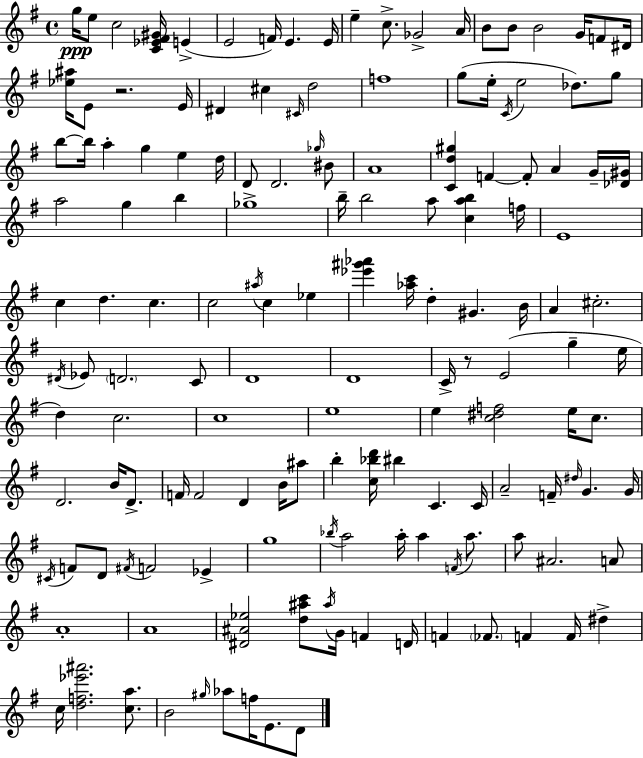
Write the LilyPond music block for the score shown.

{
  \clef treble
  \time 4/4
  \defaultTimeSignature
  \key e \minor
  g''16\ppp e''8 c''2 <c' ees' fis' gis'>16 e'4->( | e'2 f'16) e'4. e'16 | e''4-- c''8.-> ges'2-> a'16 | b'8 b'8 b'2 g'16 f'8 dis'16 | \break <ees'' ais''>16 e'8 r2. e'16 | dis'4 cis''4 \grace { cis'16 } d''2 | f''1 | g''8( e''16-. \acciaccatura { c'16 } e''2 des''8.) g''8 | \break b''8~ b''16 a''4-. g''4 e''4 d''16 | d'8 d'2. \grace { ges''16 } bis'8 | a'1 | <c' d'' gis''>4 f'4~ f'8-. a'4 g'16-- <des' gis'>16 | \break a''2 g''4 b''4 | ges''1-> | b''16-- b''2 a''8 <c'' a'' b''>4 f''16 | e'1 | \break c''4 d''4. c''4. | c''2 \acciaccatura { ais''16 } c''4 ees''4 | <ees''' gis''' aes'''>4 <aes'' c'''>16 d''4-. gis'4. b'16 | a'4 cis''2.-. | \break \acciaccatura { dis'16 } ees'8 \parenthesize d'2. c'8 | d'1 | d'1 | c'16-> r8 e'2( g''4-- e''16 | \break d''4) c''2. | c''1 | e''1 | e''4 <c'' dis'' f''>2 e''16 c''8. | \break d'2. b'16 d'8.-> | f'16 f'2 d'4 b'16 ais''8 | b''4-. <c'' bes'' d'''>16 bis''4 c'4. c'16 | a'2-- f'16-- \grace { dis''16 } g'4. g'16 | \break \acciaccatura { cis'16 } f'8 d'8 \acciaccatura { fis'16 } f'2 ees'4-> | g''1 | \acciaccatura { bes''16 } a''2 a''16-. a''4 \acciaccatura { f'16 } a''8. | a''8 ais'2. a'8 | \break a'1-. | a'1 | <dis' ais' ees''>2 <d'' ais'' c'''>8 \acciaccatura { ais''16 } g'16 f'4 d'16 | f'4 \parenthesize fes'8. f'4 f'16 dis''4-> | \break c''16 <d'' f'' ees''' ais'''>2. <c'' a''>8. | b'2 \grace { gis''16 } aes''8 f''16 e'8. d'8 | \bar "|."
}